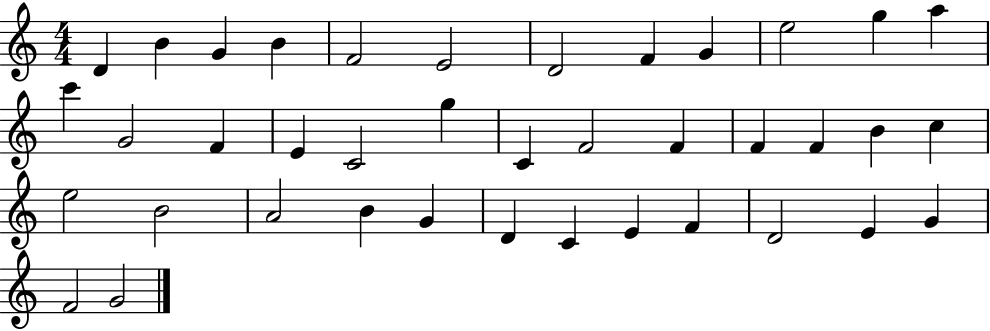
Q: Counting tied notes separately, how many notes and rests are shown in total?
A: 39